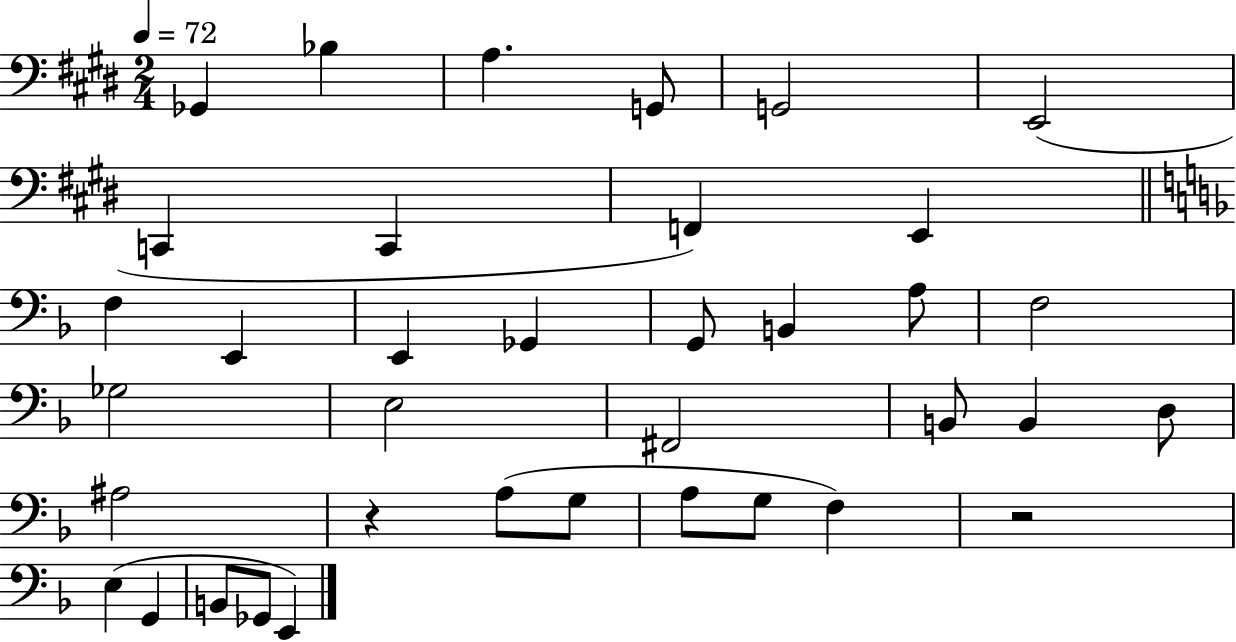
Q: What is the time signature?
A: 2/4